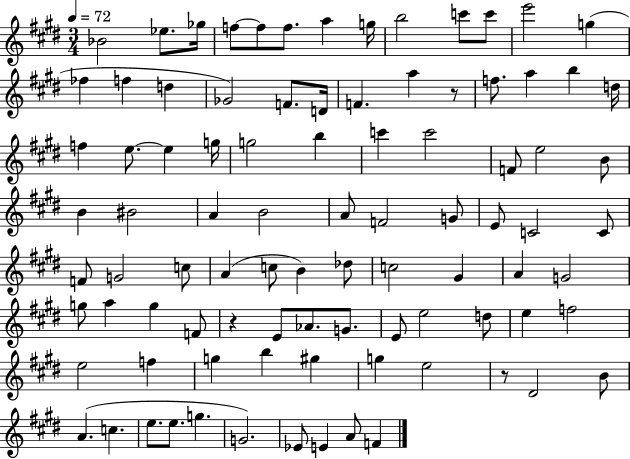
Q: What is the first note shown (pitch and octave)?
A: Bb4